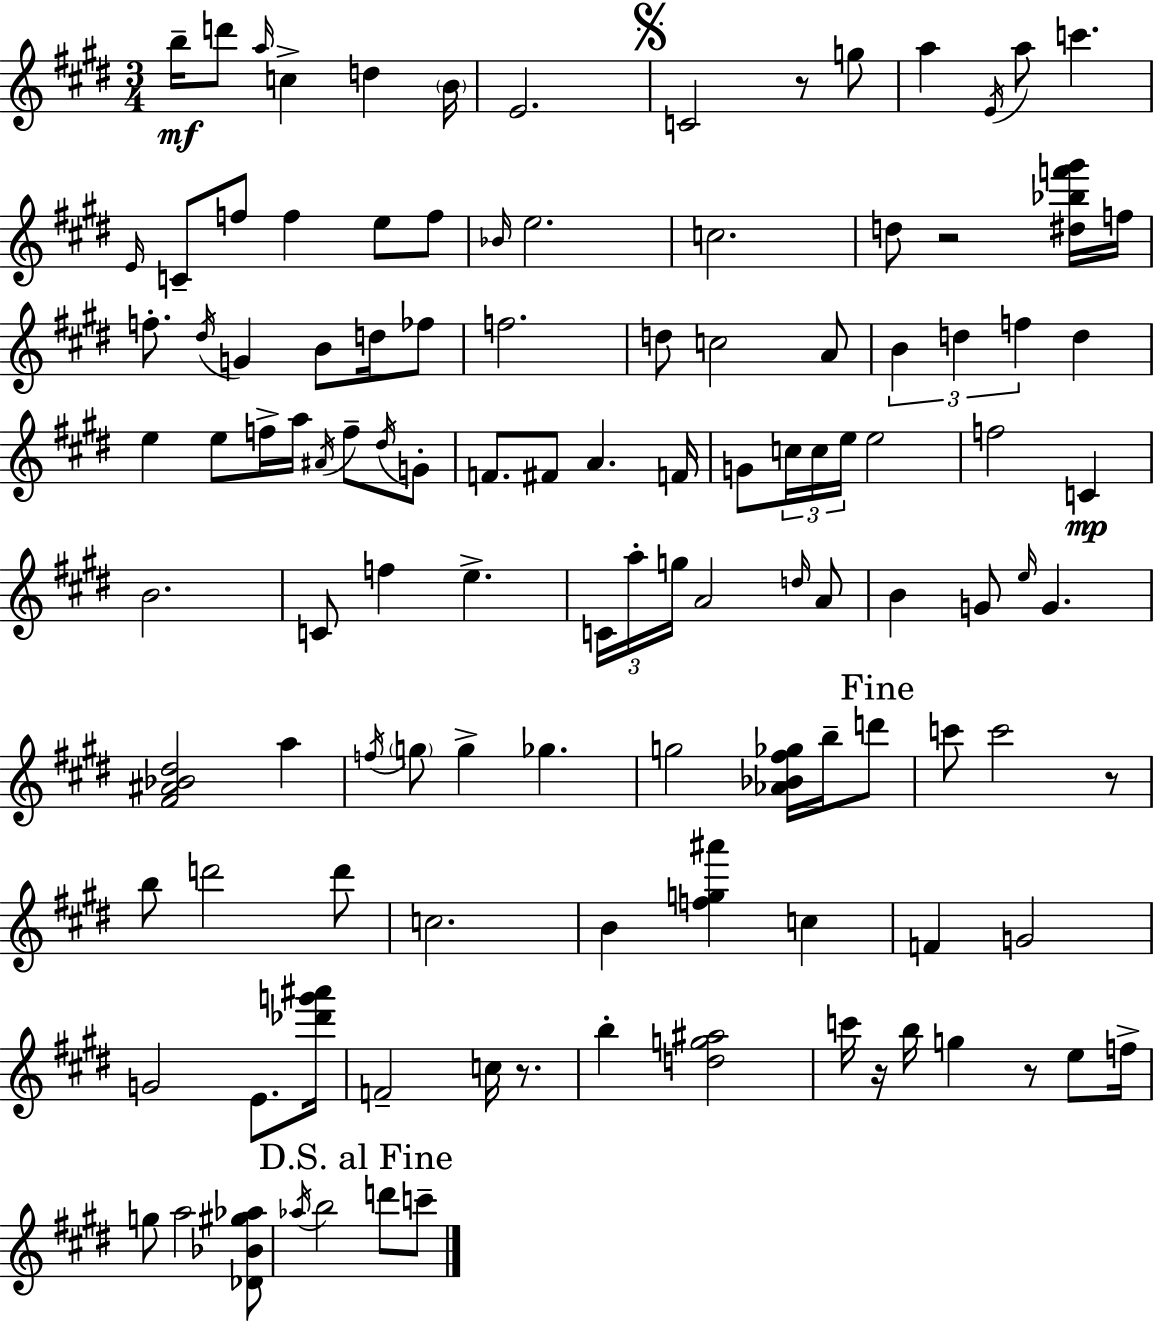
{
  \clef treble
  \numericTimeSignature
  \time 3/4
  \key e \major
  b''16--\mf d'''8 \grace { a''16 } c''4-> d''4 \parenthesize b'16 | e'2. | \mark \markup { \musicglyph "scripts.segno" } c'2 r8 g''8 | a''4 \acciaccatura { e'16 } a''8 c'''4. | \break \grace { e'16 } c'8-- f''8 f''4 e''8 f''8 | \grace { bes'16 } e''2. | c''2. | d''8 r2 <dis'' bes'' f''' gis'''>16 f''16 | \break f''8.-. \acciaccatura { dis''16 } g'4 b'8 d''16 fes''8 | f''2. | d''8 c''2 a'8 | \tuplet 3/2 { b'4 d''4 f''4 } d''4 | \break e''4 e''8 f''16-> a''16 \acciaccatura { ais'16 } f''8-- \acciaccatura { dis''16 } g'8-. | f'8. fis'8 a'4. f'16 | g'8 \tuplet 3/2 { c''16 c''16 e''16 } e''2 | f''2 c'4\mp | \break b'2. | c'8 f''4 e''4.-> | \tuplet 3/2 { c'16 a''16-. g''16 } a'2 \grace { d''16 } a'8 | b'4 g'8 \grace { e''16 } g'4. | \break <fis' ais' bes' dis''>2 a''4 | \acciaccatura { f''16 } \parenthesize g''8 g''4-> ges''4. | g''2 <aes' bes' fis'' ges''>16 b''16-- d'''8 | \once \override Score.RehearsalMark.break-visibility = #begin-of-line-invisible \once \override Score.RehearsalMark.self-alignment-X = #RIGHT \mark "Fine" c'''8 c'''2 r8 | \break b''8 d'''2 d'''8 | c''2. | b'4 <f'' g'' ais'''>4 c''4 | f'4 g'2 | \break g'2 e'8. <des''' g''' ais'''>16 | f'2-- c''16 r8. | b''4-. <d'' g'' ais''>2 | c'''16 r16 b''16 g''4 r8 e''8 f''16-> | \break g''8 a''2 <des' bes' gis'' aes''>8 | \acciaccatura { aes''16 } b''2 d'''8 c'''8-- | \once \override Score.RehearsalMark.break-visibility = #begin-of-line-invisible \once \override Score.RehearsalMark.self-alignment-X = #RIGHT \mark "D.S. al Fine" \bar "|."
}